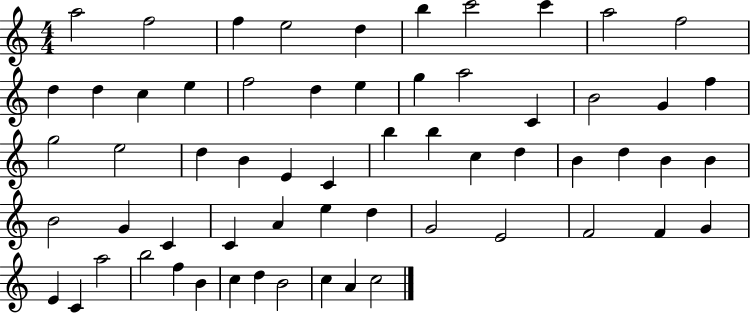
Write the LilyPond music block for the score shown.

{
  \clef treble
  \numericTimeSignature
  \time 4/4
  \key c \major
  a''2 f''2 | f''4 e''2 d''4 | b''4 c'''2 c'''4 | a''2 f''2 | \break d''4 d''4 c''4 e''4 | f''2 d''4 e''4 | g''4 a''2 c'4 | b'2 g'4 f''4 | \break g''2 e''2 | d''4 b'4 e'4 c'4 | b''4 b''4 c''4 d''4 | b'4 d''4 b'4 b'4 | \break b'2 g'4 c'4 | c'4 a'4 e''4 d''4 | g'2 e'2 | f'2 f'4 g'4 | \break e'4 c'4 a''2 | b''2 f''4 b'4 | c''4 d''4 b'2 | c''4 a'4 c''2 | \break \bar "|."
}